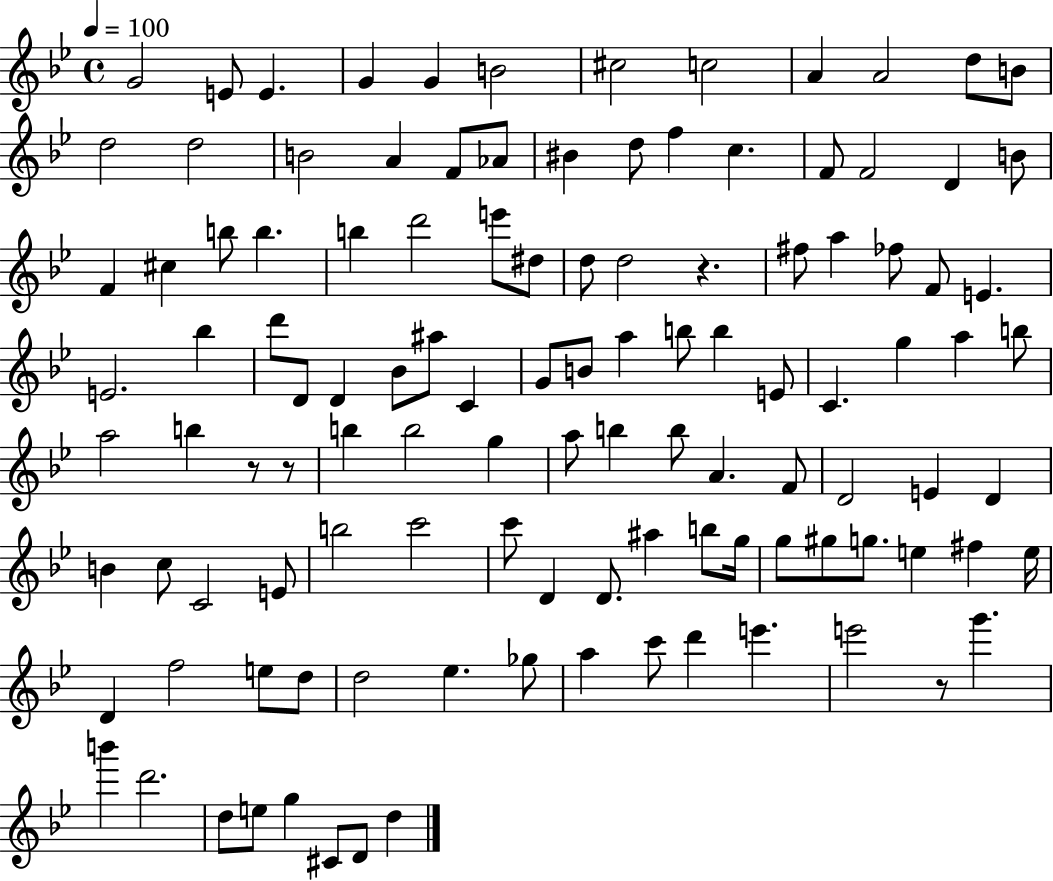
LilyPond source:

{
  \clef treble
  \time 4/4
  \defaultTimeSignature
  \key bes \major
  \tempo 4 = 100
  g'2 e'8 e'4. | g'4 g'4 b'2 | cis''2 c''2 | a'4 a'2 d''8 b'8 | \break d''2 d''2 | b'2 a'4 f'8 aes'8 | bis'4 d''8 f''4 c''4. | f'8 f'2 d'4 b'8 | \break f'4 cis''4 b''8 b''4. | b''4 d'''2 e'''8 dis''8 | d''8 d''2 r4. | fis''8 a''4 fes''8 f'8 e'4. | \break e'2. bes''4 | d'''8 d'8 d'4 bes'8 ais''8 c'4 | g'8 b'8 a''4 b''8 b''4 e'8 | c'4. g''4 a''4 b''8 | \break a''2 b''4 r8 r8 | b''4 b''2 g''4 | a''8 b''4 b''8 a'4. f'8 | d'2 e'4 d'4 | \break b'4 c''8 c'2 e'8 | b''2 c'''2 | c'''8 d'4 d'8. ais''4 b''8 g''16 | g''8 gis''8 g''8. e''4 fis''4 e''16 | \break d'4 f''2 e''8 d''8 | d''2 ees''4. ges''8 | a''4 c'''8 d'''4 e'''4. | e'''2 r8 g'''4. | \break b'''4 d'''2. | d''8 e''8 g''4 cis'8 d'8 d''4 | \bar "|."
}